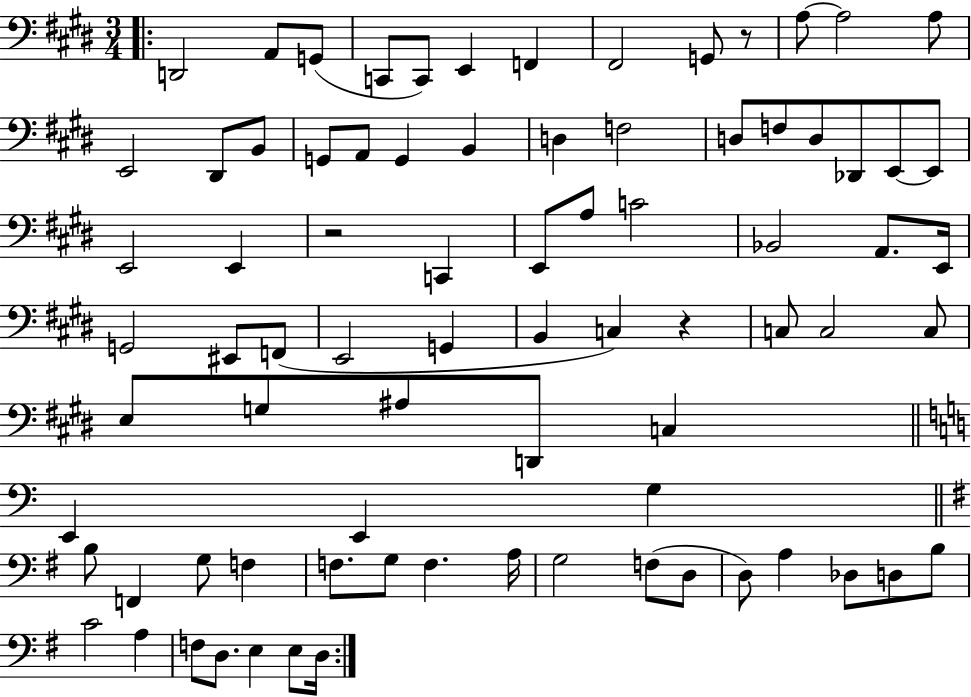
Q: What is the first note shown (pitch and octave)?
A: D2